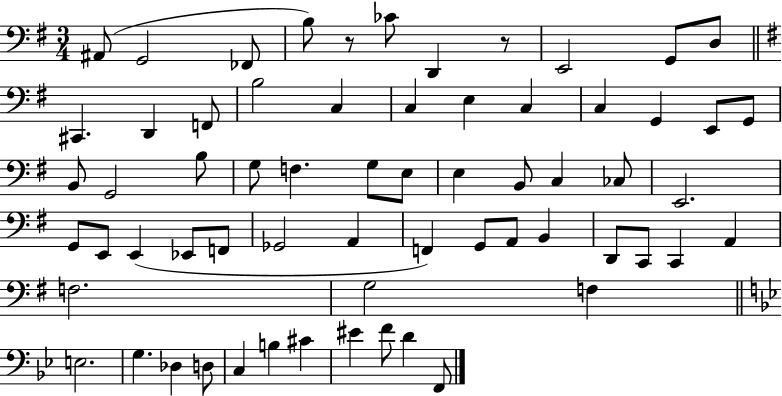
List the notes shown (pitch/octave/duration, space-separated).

A#2/e G2/h Fb2/e B3/e R/e Cb4/e D2/q R/e E2/h G2/e D3/e C#2/q. D2/q F2/e B3/h C3/q C3/q E3/q C3/q C3/q G2/q E2/e G2/e B2/e G2/h B3/e G3/e F3/q. G3/e E3/e E3/q B2/e C3/q Cb3/e E2/h. G2/e E2/e E2/q Eb2/e F2/e Gb2/h A2/q F2/q G2/e A2/e B2/q D2/e C2/e C2/q A2/q F3/h. G3/h F3/q E3/h. G3/q. Db3/q D3/e C3/q B3/q C#4/q E#4/q F4/e D4/q F2/e